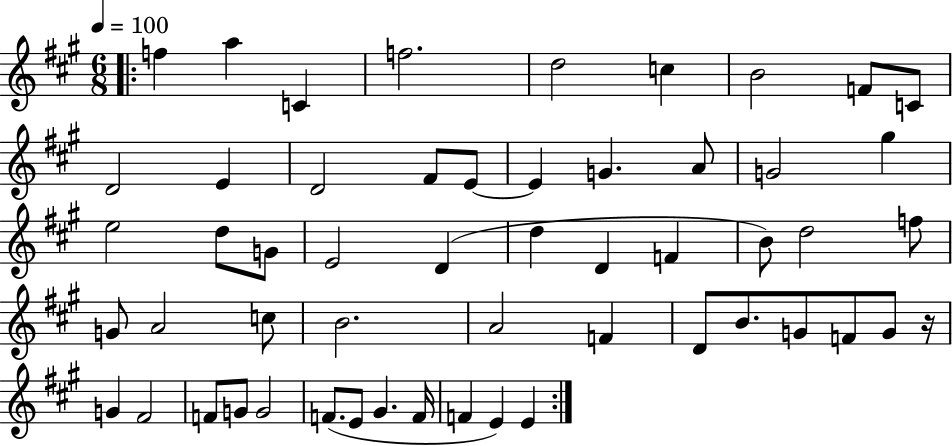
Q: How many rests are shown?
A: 1